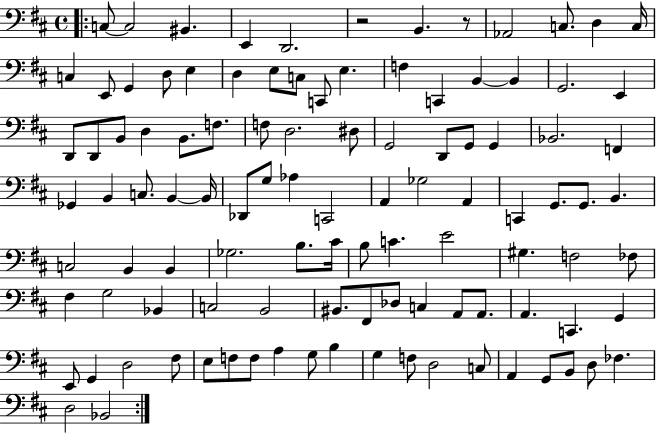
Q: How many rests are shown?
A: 2